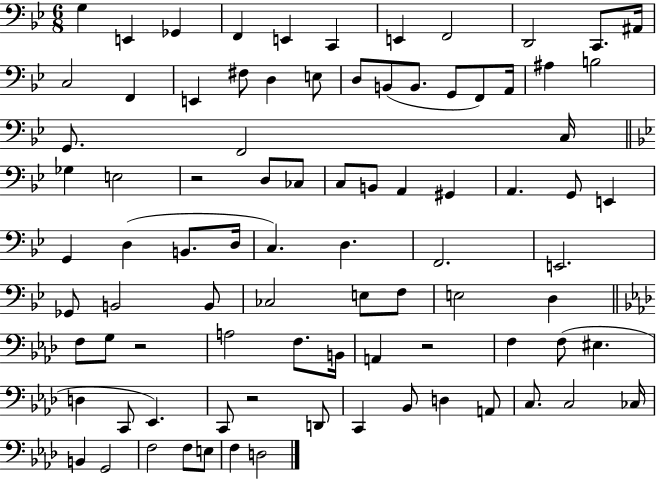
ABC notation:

X:1
T:
M:6/8
L:1/8
K:Bb clef=bass
G,2 =E,,2 _G,,2 | F,,2 =E,,2 C,,2 | =E,,2 F,,4 | D,,4 C,,3/2 ^A,,/2 |
C,4 F,,2 | =E,,2 ^F, D,2 =E, | D, (=B,, =B,,3/2 G,, F,,) A,,/2 | ^A,2 =B,4 |
G,,3/2 F,,4 C,/2 ||
K:Gm clef=bass
_G,2 =E,4 | z4 D, _C, | C, =B,, A,,2 ^G,,2 | A,,3 G,, =E,,2 |
G,,2 (D,2 =B,,3/2 D,/2 | C,3) D,3 | F,,6 | =E,,6 |
_G,, =B,,4 =B,, | _C,4 =E, F, | =E,4 D,2 ||
K:Ab clef=bass
F, G, z4 | =A,4 F,3/2 =B,,/2 | =A,,2 z4 | F,2 (F, ^E,3 |
=D,2 C,, E,,3) | C,, z4 =D,, | C,,2 B,, =D,2 =A,, | C,3/2 C,4 _C,/2 |
=B,,2 G,,4 | F,4 F, =E, | F,2 =D,4 |]